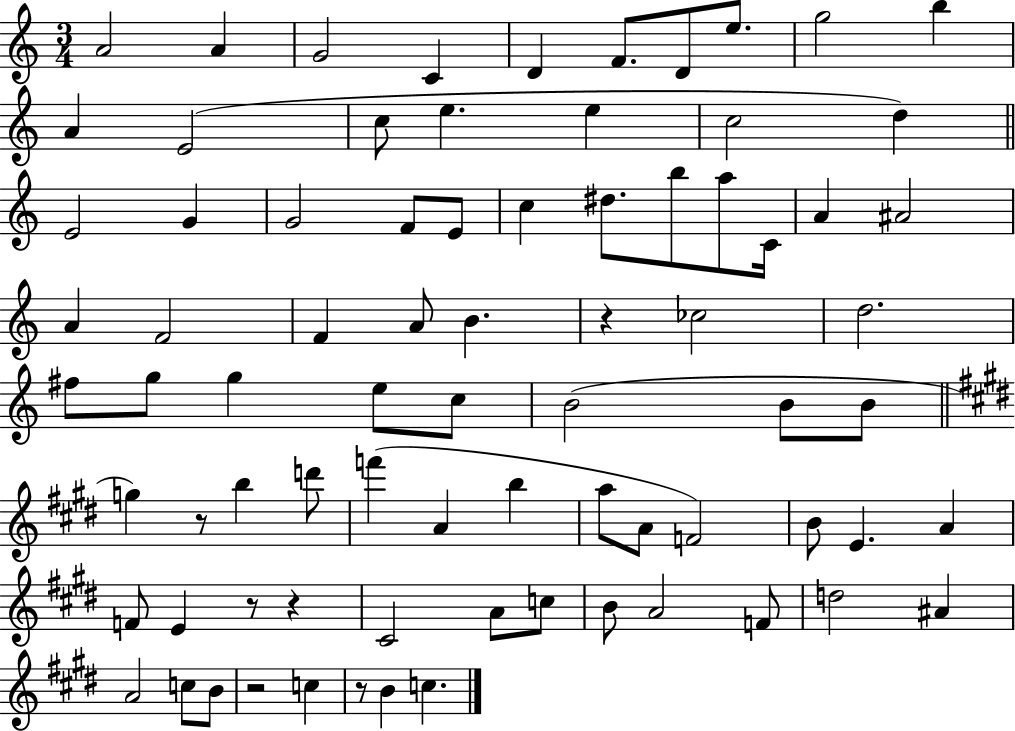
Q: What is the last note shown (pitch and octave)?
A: C5